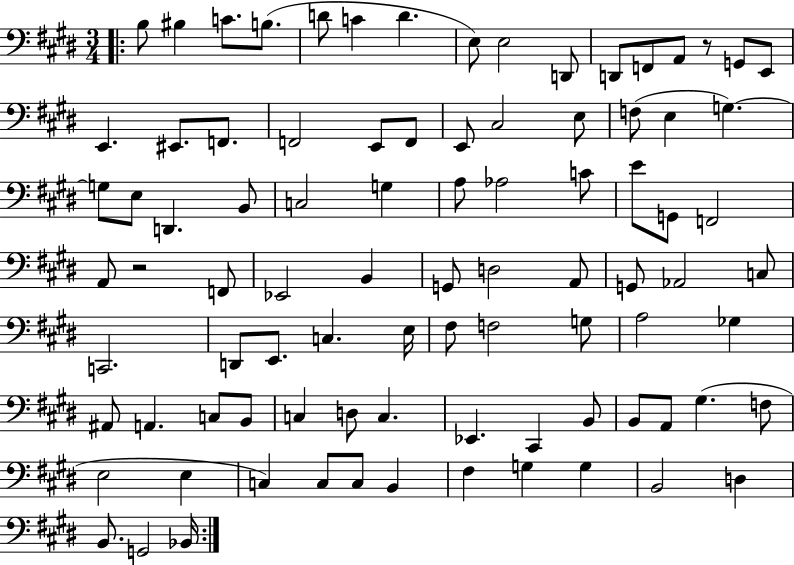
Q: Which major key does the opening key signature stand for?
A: E major